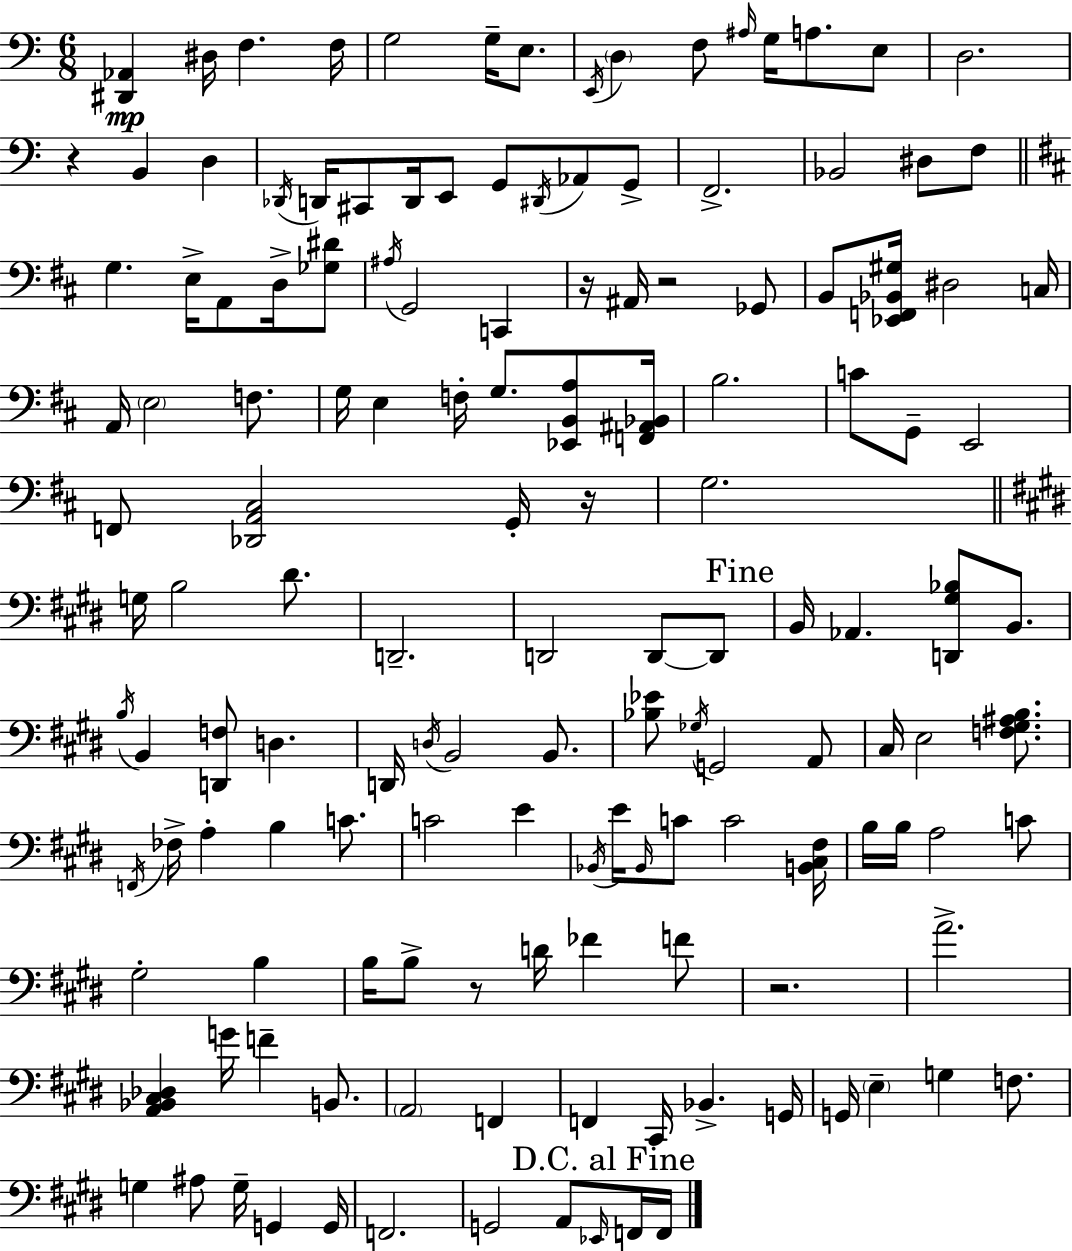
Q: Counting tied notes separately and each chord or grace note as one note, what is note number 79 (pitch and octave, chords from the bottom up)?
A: B2